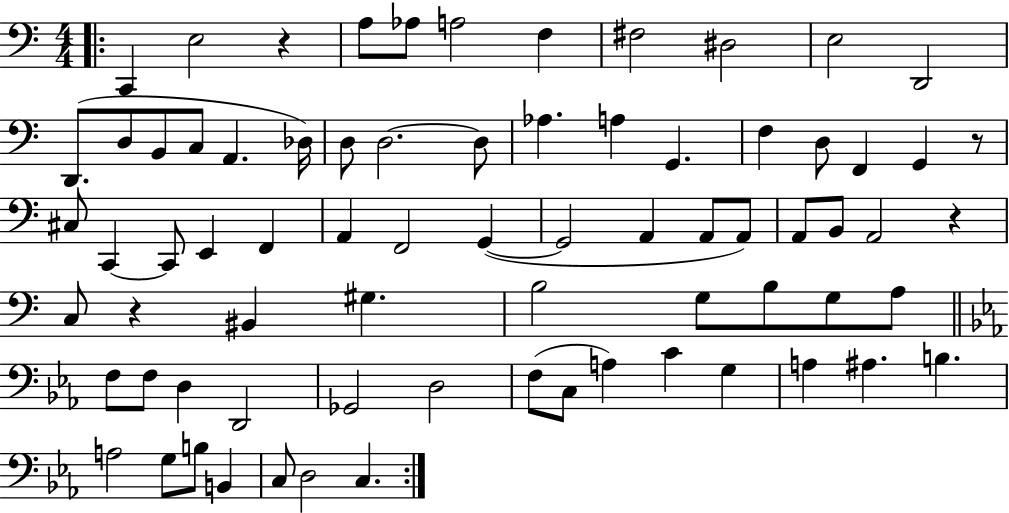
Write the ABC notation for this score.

X:1
T:
M:4/4
L:1/8
K:C clef=bass
|: C,,2 E,4 z2 | A, _A, =A,4 F,2 | ^F,4 ^D,4 | E,4 D,,4 |
(D,,3/2 D, B,, C, A,,3 _D,/2) | D, D,6- D, | _A,3 =A,2 G,,3 | F,2 D, F,,2 G,,2 z |
^C, =C,,2- =C,, E,,2 F,,2 | A,,2 F,,4 (G,,2- | G,,4 A,,2 A,, A,,) | A,, B,, A,,4 z2 |
C, z2 ^B,,2 ^G,3 | B,4 G, B, G, A, ||
K:Cm clef=bass
F, F, D,2 D,,4 | _G,,4 D,4 | (F, C, =A,2) C2 G,2 | =A,2 ^A,3 =B,3 |
=A,4 G, =B, =B,,2 | C, D,4 C,3 :|